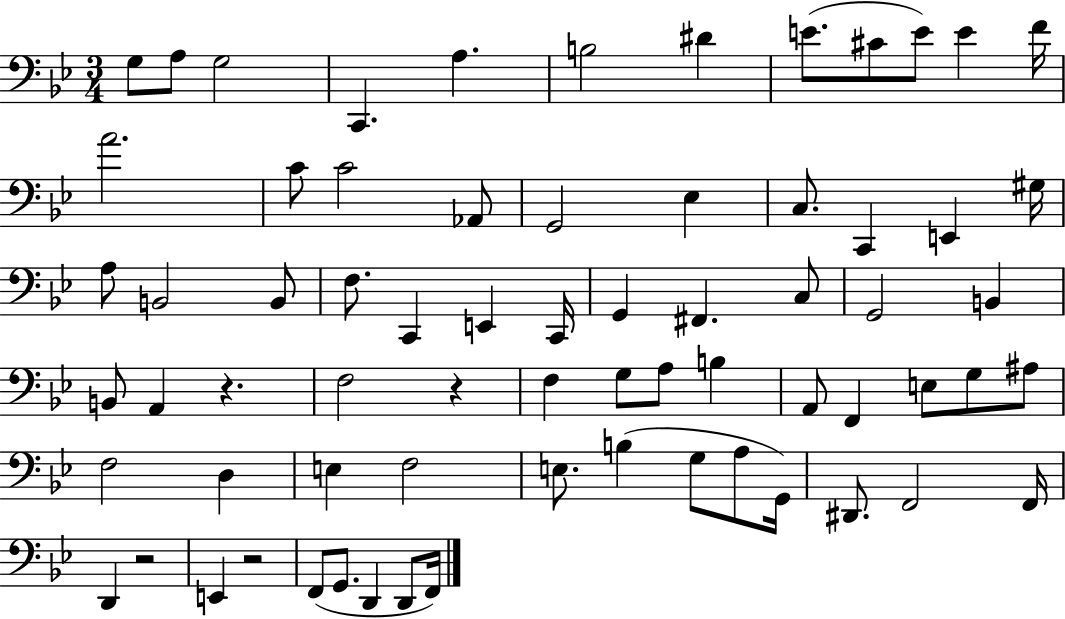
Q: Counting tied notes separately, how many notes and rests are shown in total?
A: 69